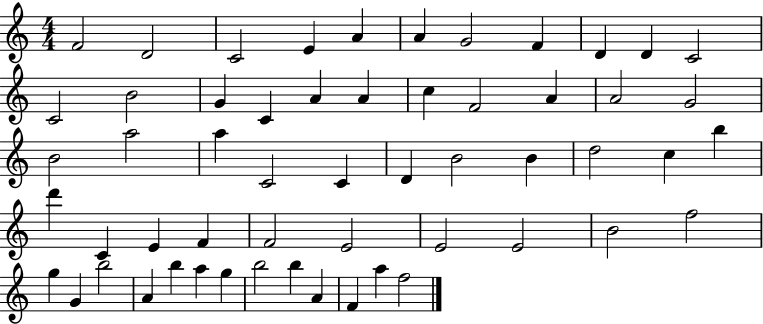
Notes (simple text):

F4/h D4/h C4/h E4/q A4/q A4/q G4/h F4/q D4/q D4/q C4/h C4/h B4/h G4/q C4/q A4/q A4/q C5/q F4/h A4/q A4/h G4/h B4/h A5/h A5/q C4/h C4/q D4/q B4/h B4/q D5/h C5/q B5/q D6/q C4/q E4/q F4/q F4/h E4/h E4/h E4/h B4/h F5/h G5/q G4/q B5/h A4/q B5/q A5/q G5/q B5/h B5/q A4/q F4/q A5/q F5/h